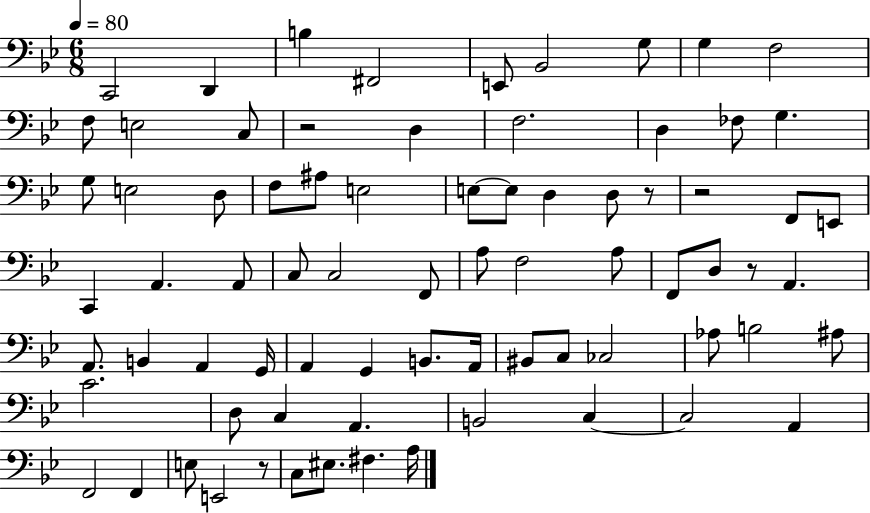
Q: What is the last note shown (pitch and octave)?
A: A3